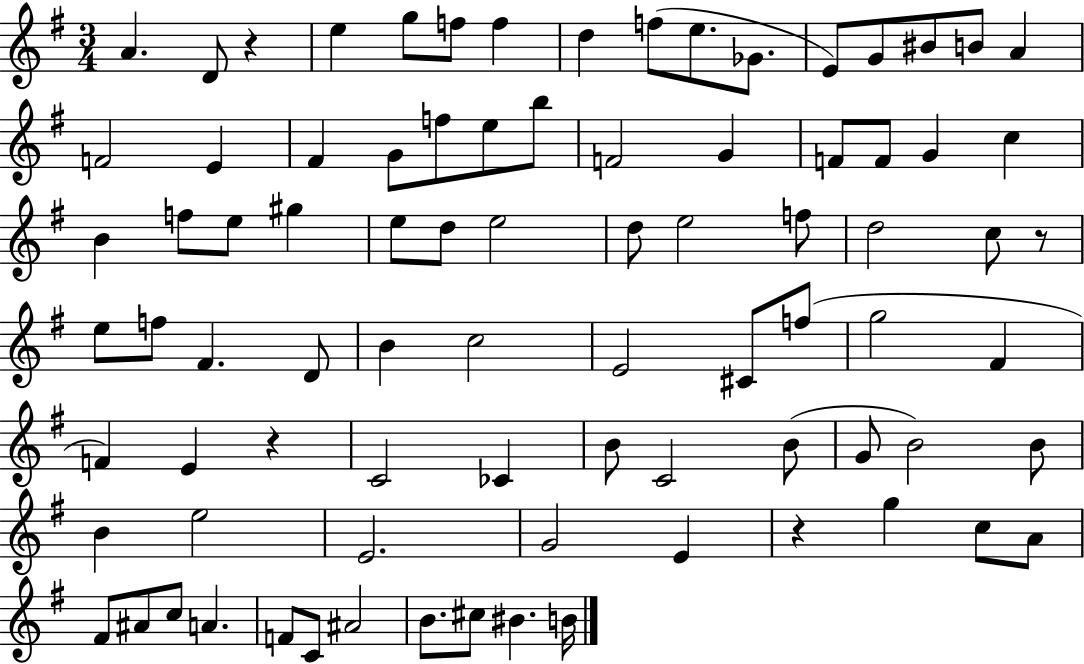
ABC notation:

X:1
T:
M:3/4
L:1/8
K:G
A3 D z2 | e2 g =f =f2 | d2 (=f e3/2 _G3/2 | E) G ^B =B A2 |
=F4 E2 | F2 G =f e b | =F4 G2 | =F =F G2 c2 |
B2 =f e ^g2 | e d e4 | d e4 =f | d4 c z |
e =f ^F3 D | B2 c4 | E4 ^C (=f | g4 F2 |
=F2) E2 z2 | C4 _C2 | B C4 (B | G B4) B |
B2 e4 | E6 | G4 E2 | z2 g2 c A |
F ^A c =A3 | =F C ^A4 | B3/2 ^c ^B3 =B/2 |]